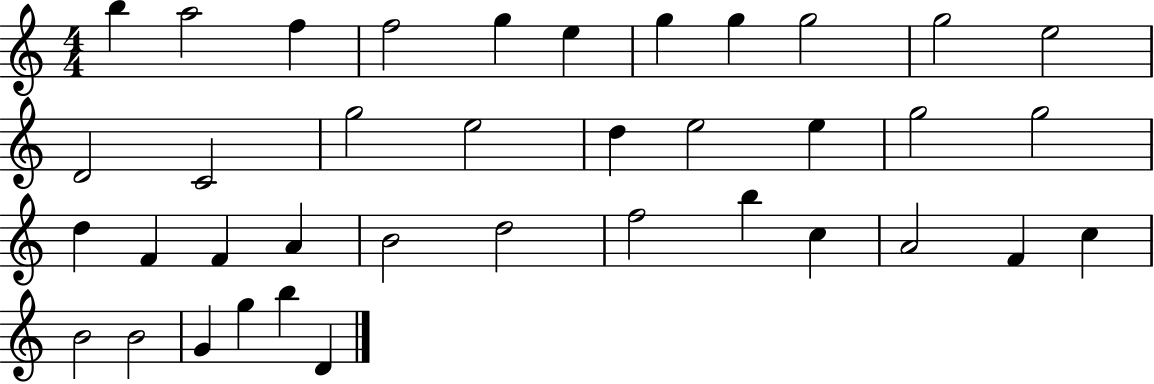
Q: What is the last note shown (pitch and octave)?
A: D4